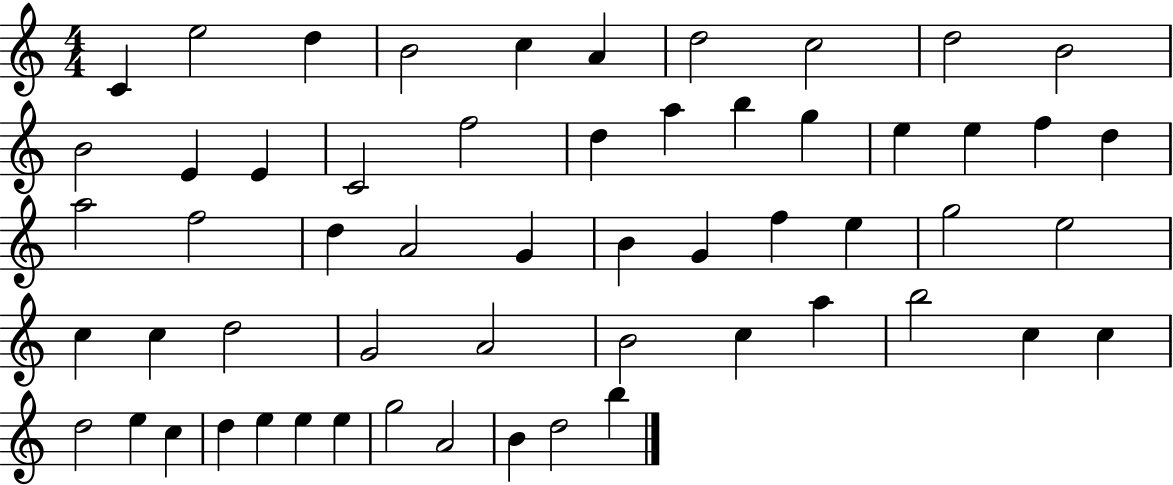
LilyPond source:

{
  \clef treble
  \numericTimeSignature
  \time 4/4
  \key c \major
  c'4 e''2 d''4 | b'2 c''4 a'4 | d''2 c''2 | d''2 b'2 | \break b'2 e'4 e'4 | c'2 f''2 | d''4 a''4 b''4 g''4 | e''4 e''4 f''4 d''4 | \break a''2 f''2 | d''4 a'2 g'4 | b'4 g'4 f''4 e''4 | g''2 e''2 | \break c''4 c''4 d''2 | g'2 a'2 | b'2 c''4 a''4 | b''2 c''4 c''4 | \break d''2 e''4 c''4 | d''4 e''4 e''4 e''4 | g''2 a'2 | b'4 d''2 b''4 | \break \bar "|."
}